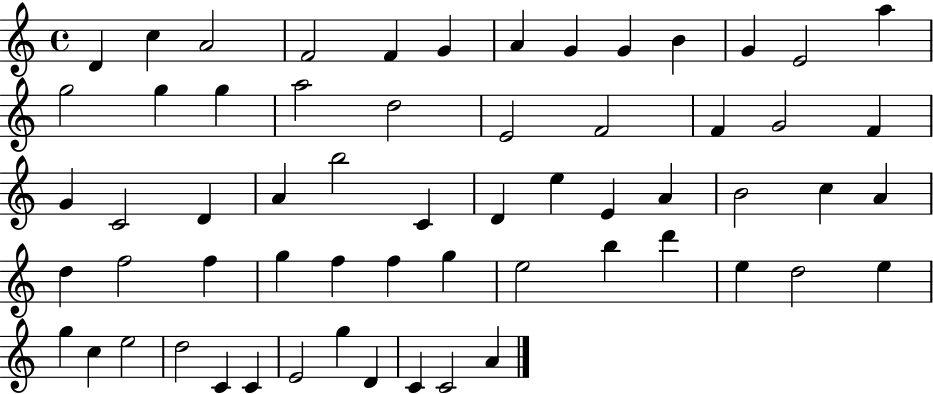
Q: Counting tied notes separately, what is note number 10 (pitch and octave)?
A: B4